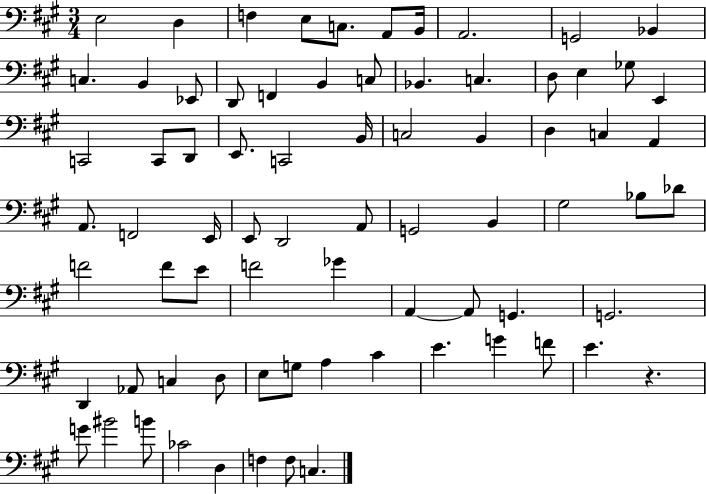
E3/h D3/q F3/q E3/e C3/e. A2/e B2/s A2/h. G2/h Bb2/q C3/q. B2/q Eb2/e D2/e F2/q B2/q C3/e Bb2/q. C3/q. D3/e E3/q Gb3/e E2/q C2/h C2/e D2/e E2/e. C2/h B2/s C3/h B2/q D3/q C3/q A2/q A2/e. F2/h E2/s E2/e D2/h A2/e G2/h B2/q G#3/h Bb3/e Db4/e F4/h F4/e E4/e F4/h Gb4/q A2/q A2/e G2/q. G2/h. D2/q Ab2/e C3/q D3/e E3/e G3/e A3/q C#4/q E4/q. G4/q F4/e E4/q. R/q. G4/e B#4/h B4/e Cb4/h D3/q F3/q F3/e C3/q.